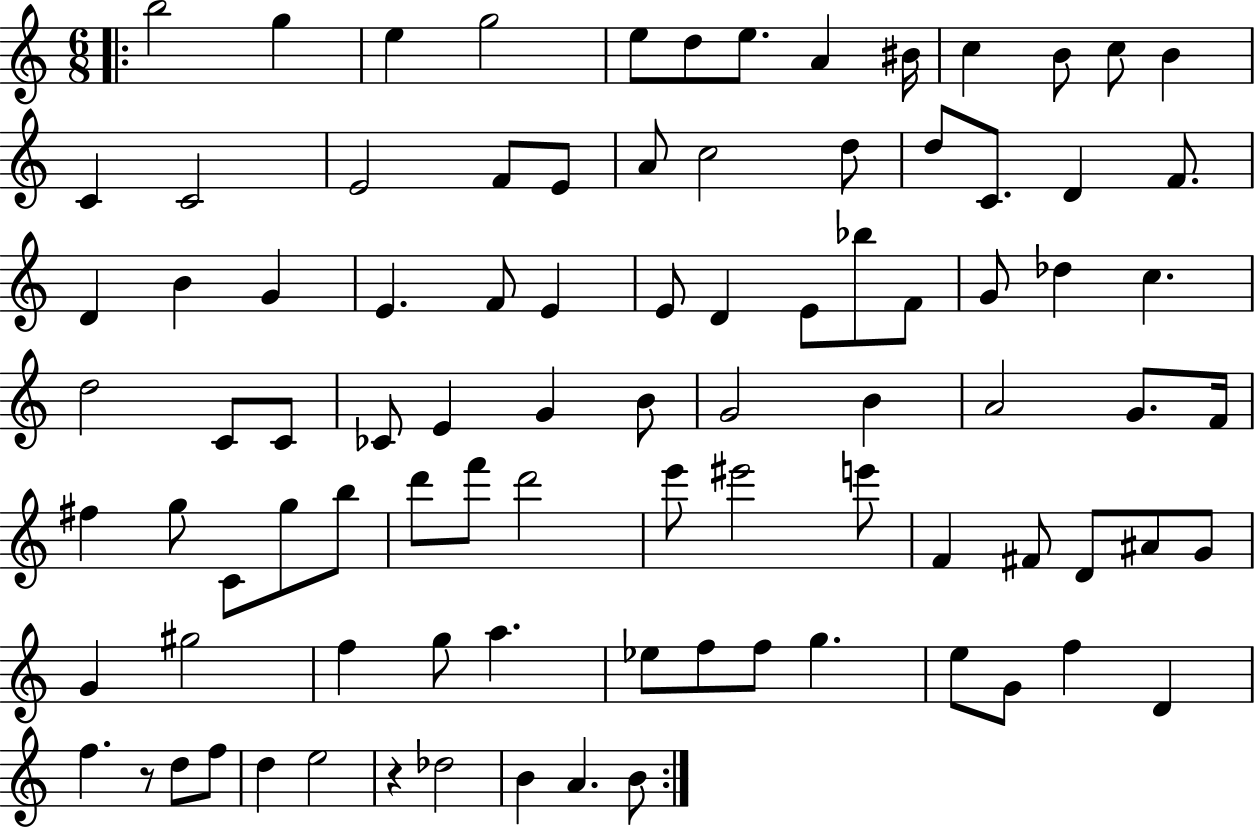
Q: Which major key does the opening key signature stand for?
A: C major